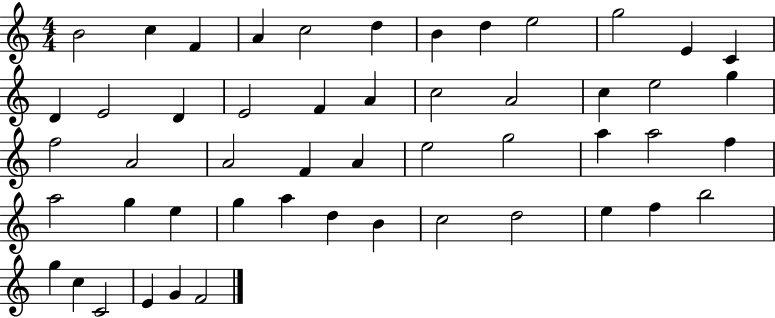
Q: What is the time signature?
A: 4/4